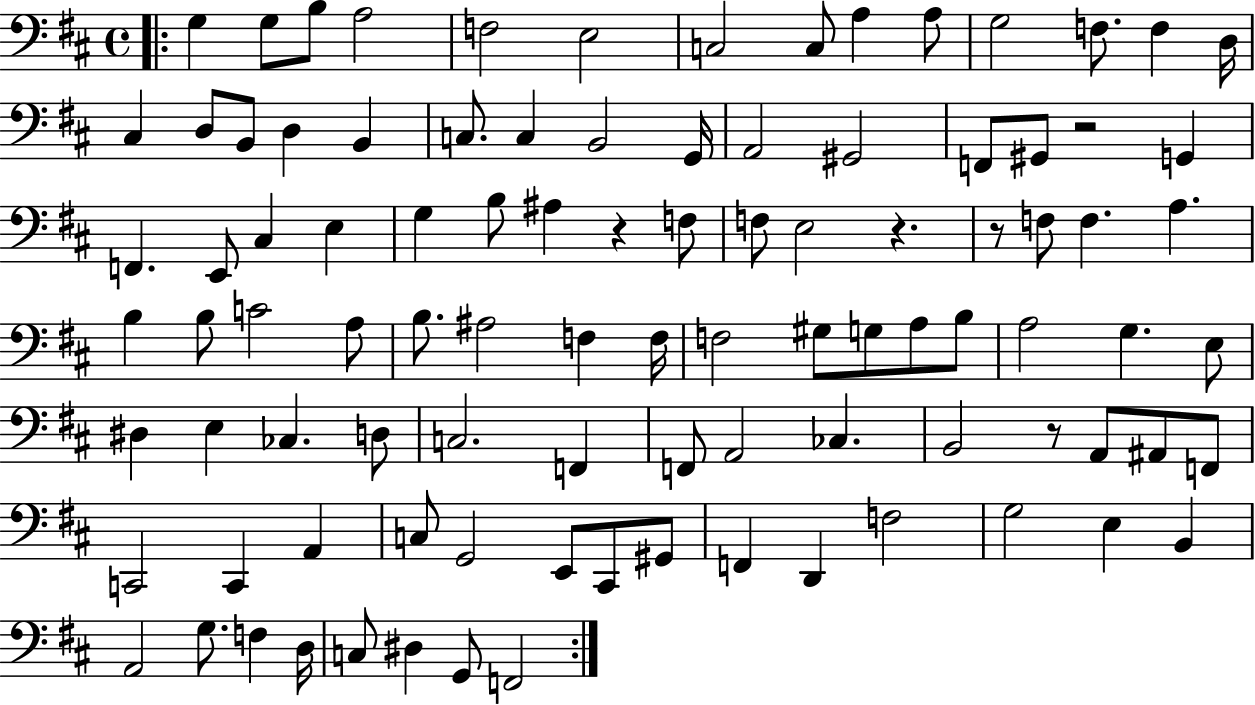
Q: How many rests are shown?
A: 5